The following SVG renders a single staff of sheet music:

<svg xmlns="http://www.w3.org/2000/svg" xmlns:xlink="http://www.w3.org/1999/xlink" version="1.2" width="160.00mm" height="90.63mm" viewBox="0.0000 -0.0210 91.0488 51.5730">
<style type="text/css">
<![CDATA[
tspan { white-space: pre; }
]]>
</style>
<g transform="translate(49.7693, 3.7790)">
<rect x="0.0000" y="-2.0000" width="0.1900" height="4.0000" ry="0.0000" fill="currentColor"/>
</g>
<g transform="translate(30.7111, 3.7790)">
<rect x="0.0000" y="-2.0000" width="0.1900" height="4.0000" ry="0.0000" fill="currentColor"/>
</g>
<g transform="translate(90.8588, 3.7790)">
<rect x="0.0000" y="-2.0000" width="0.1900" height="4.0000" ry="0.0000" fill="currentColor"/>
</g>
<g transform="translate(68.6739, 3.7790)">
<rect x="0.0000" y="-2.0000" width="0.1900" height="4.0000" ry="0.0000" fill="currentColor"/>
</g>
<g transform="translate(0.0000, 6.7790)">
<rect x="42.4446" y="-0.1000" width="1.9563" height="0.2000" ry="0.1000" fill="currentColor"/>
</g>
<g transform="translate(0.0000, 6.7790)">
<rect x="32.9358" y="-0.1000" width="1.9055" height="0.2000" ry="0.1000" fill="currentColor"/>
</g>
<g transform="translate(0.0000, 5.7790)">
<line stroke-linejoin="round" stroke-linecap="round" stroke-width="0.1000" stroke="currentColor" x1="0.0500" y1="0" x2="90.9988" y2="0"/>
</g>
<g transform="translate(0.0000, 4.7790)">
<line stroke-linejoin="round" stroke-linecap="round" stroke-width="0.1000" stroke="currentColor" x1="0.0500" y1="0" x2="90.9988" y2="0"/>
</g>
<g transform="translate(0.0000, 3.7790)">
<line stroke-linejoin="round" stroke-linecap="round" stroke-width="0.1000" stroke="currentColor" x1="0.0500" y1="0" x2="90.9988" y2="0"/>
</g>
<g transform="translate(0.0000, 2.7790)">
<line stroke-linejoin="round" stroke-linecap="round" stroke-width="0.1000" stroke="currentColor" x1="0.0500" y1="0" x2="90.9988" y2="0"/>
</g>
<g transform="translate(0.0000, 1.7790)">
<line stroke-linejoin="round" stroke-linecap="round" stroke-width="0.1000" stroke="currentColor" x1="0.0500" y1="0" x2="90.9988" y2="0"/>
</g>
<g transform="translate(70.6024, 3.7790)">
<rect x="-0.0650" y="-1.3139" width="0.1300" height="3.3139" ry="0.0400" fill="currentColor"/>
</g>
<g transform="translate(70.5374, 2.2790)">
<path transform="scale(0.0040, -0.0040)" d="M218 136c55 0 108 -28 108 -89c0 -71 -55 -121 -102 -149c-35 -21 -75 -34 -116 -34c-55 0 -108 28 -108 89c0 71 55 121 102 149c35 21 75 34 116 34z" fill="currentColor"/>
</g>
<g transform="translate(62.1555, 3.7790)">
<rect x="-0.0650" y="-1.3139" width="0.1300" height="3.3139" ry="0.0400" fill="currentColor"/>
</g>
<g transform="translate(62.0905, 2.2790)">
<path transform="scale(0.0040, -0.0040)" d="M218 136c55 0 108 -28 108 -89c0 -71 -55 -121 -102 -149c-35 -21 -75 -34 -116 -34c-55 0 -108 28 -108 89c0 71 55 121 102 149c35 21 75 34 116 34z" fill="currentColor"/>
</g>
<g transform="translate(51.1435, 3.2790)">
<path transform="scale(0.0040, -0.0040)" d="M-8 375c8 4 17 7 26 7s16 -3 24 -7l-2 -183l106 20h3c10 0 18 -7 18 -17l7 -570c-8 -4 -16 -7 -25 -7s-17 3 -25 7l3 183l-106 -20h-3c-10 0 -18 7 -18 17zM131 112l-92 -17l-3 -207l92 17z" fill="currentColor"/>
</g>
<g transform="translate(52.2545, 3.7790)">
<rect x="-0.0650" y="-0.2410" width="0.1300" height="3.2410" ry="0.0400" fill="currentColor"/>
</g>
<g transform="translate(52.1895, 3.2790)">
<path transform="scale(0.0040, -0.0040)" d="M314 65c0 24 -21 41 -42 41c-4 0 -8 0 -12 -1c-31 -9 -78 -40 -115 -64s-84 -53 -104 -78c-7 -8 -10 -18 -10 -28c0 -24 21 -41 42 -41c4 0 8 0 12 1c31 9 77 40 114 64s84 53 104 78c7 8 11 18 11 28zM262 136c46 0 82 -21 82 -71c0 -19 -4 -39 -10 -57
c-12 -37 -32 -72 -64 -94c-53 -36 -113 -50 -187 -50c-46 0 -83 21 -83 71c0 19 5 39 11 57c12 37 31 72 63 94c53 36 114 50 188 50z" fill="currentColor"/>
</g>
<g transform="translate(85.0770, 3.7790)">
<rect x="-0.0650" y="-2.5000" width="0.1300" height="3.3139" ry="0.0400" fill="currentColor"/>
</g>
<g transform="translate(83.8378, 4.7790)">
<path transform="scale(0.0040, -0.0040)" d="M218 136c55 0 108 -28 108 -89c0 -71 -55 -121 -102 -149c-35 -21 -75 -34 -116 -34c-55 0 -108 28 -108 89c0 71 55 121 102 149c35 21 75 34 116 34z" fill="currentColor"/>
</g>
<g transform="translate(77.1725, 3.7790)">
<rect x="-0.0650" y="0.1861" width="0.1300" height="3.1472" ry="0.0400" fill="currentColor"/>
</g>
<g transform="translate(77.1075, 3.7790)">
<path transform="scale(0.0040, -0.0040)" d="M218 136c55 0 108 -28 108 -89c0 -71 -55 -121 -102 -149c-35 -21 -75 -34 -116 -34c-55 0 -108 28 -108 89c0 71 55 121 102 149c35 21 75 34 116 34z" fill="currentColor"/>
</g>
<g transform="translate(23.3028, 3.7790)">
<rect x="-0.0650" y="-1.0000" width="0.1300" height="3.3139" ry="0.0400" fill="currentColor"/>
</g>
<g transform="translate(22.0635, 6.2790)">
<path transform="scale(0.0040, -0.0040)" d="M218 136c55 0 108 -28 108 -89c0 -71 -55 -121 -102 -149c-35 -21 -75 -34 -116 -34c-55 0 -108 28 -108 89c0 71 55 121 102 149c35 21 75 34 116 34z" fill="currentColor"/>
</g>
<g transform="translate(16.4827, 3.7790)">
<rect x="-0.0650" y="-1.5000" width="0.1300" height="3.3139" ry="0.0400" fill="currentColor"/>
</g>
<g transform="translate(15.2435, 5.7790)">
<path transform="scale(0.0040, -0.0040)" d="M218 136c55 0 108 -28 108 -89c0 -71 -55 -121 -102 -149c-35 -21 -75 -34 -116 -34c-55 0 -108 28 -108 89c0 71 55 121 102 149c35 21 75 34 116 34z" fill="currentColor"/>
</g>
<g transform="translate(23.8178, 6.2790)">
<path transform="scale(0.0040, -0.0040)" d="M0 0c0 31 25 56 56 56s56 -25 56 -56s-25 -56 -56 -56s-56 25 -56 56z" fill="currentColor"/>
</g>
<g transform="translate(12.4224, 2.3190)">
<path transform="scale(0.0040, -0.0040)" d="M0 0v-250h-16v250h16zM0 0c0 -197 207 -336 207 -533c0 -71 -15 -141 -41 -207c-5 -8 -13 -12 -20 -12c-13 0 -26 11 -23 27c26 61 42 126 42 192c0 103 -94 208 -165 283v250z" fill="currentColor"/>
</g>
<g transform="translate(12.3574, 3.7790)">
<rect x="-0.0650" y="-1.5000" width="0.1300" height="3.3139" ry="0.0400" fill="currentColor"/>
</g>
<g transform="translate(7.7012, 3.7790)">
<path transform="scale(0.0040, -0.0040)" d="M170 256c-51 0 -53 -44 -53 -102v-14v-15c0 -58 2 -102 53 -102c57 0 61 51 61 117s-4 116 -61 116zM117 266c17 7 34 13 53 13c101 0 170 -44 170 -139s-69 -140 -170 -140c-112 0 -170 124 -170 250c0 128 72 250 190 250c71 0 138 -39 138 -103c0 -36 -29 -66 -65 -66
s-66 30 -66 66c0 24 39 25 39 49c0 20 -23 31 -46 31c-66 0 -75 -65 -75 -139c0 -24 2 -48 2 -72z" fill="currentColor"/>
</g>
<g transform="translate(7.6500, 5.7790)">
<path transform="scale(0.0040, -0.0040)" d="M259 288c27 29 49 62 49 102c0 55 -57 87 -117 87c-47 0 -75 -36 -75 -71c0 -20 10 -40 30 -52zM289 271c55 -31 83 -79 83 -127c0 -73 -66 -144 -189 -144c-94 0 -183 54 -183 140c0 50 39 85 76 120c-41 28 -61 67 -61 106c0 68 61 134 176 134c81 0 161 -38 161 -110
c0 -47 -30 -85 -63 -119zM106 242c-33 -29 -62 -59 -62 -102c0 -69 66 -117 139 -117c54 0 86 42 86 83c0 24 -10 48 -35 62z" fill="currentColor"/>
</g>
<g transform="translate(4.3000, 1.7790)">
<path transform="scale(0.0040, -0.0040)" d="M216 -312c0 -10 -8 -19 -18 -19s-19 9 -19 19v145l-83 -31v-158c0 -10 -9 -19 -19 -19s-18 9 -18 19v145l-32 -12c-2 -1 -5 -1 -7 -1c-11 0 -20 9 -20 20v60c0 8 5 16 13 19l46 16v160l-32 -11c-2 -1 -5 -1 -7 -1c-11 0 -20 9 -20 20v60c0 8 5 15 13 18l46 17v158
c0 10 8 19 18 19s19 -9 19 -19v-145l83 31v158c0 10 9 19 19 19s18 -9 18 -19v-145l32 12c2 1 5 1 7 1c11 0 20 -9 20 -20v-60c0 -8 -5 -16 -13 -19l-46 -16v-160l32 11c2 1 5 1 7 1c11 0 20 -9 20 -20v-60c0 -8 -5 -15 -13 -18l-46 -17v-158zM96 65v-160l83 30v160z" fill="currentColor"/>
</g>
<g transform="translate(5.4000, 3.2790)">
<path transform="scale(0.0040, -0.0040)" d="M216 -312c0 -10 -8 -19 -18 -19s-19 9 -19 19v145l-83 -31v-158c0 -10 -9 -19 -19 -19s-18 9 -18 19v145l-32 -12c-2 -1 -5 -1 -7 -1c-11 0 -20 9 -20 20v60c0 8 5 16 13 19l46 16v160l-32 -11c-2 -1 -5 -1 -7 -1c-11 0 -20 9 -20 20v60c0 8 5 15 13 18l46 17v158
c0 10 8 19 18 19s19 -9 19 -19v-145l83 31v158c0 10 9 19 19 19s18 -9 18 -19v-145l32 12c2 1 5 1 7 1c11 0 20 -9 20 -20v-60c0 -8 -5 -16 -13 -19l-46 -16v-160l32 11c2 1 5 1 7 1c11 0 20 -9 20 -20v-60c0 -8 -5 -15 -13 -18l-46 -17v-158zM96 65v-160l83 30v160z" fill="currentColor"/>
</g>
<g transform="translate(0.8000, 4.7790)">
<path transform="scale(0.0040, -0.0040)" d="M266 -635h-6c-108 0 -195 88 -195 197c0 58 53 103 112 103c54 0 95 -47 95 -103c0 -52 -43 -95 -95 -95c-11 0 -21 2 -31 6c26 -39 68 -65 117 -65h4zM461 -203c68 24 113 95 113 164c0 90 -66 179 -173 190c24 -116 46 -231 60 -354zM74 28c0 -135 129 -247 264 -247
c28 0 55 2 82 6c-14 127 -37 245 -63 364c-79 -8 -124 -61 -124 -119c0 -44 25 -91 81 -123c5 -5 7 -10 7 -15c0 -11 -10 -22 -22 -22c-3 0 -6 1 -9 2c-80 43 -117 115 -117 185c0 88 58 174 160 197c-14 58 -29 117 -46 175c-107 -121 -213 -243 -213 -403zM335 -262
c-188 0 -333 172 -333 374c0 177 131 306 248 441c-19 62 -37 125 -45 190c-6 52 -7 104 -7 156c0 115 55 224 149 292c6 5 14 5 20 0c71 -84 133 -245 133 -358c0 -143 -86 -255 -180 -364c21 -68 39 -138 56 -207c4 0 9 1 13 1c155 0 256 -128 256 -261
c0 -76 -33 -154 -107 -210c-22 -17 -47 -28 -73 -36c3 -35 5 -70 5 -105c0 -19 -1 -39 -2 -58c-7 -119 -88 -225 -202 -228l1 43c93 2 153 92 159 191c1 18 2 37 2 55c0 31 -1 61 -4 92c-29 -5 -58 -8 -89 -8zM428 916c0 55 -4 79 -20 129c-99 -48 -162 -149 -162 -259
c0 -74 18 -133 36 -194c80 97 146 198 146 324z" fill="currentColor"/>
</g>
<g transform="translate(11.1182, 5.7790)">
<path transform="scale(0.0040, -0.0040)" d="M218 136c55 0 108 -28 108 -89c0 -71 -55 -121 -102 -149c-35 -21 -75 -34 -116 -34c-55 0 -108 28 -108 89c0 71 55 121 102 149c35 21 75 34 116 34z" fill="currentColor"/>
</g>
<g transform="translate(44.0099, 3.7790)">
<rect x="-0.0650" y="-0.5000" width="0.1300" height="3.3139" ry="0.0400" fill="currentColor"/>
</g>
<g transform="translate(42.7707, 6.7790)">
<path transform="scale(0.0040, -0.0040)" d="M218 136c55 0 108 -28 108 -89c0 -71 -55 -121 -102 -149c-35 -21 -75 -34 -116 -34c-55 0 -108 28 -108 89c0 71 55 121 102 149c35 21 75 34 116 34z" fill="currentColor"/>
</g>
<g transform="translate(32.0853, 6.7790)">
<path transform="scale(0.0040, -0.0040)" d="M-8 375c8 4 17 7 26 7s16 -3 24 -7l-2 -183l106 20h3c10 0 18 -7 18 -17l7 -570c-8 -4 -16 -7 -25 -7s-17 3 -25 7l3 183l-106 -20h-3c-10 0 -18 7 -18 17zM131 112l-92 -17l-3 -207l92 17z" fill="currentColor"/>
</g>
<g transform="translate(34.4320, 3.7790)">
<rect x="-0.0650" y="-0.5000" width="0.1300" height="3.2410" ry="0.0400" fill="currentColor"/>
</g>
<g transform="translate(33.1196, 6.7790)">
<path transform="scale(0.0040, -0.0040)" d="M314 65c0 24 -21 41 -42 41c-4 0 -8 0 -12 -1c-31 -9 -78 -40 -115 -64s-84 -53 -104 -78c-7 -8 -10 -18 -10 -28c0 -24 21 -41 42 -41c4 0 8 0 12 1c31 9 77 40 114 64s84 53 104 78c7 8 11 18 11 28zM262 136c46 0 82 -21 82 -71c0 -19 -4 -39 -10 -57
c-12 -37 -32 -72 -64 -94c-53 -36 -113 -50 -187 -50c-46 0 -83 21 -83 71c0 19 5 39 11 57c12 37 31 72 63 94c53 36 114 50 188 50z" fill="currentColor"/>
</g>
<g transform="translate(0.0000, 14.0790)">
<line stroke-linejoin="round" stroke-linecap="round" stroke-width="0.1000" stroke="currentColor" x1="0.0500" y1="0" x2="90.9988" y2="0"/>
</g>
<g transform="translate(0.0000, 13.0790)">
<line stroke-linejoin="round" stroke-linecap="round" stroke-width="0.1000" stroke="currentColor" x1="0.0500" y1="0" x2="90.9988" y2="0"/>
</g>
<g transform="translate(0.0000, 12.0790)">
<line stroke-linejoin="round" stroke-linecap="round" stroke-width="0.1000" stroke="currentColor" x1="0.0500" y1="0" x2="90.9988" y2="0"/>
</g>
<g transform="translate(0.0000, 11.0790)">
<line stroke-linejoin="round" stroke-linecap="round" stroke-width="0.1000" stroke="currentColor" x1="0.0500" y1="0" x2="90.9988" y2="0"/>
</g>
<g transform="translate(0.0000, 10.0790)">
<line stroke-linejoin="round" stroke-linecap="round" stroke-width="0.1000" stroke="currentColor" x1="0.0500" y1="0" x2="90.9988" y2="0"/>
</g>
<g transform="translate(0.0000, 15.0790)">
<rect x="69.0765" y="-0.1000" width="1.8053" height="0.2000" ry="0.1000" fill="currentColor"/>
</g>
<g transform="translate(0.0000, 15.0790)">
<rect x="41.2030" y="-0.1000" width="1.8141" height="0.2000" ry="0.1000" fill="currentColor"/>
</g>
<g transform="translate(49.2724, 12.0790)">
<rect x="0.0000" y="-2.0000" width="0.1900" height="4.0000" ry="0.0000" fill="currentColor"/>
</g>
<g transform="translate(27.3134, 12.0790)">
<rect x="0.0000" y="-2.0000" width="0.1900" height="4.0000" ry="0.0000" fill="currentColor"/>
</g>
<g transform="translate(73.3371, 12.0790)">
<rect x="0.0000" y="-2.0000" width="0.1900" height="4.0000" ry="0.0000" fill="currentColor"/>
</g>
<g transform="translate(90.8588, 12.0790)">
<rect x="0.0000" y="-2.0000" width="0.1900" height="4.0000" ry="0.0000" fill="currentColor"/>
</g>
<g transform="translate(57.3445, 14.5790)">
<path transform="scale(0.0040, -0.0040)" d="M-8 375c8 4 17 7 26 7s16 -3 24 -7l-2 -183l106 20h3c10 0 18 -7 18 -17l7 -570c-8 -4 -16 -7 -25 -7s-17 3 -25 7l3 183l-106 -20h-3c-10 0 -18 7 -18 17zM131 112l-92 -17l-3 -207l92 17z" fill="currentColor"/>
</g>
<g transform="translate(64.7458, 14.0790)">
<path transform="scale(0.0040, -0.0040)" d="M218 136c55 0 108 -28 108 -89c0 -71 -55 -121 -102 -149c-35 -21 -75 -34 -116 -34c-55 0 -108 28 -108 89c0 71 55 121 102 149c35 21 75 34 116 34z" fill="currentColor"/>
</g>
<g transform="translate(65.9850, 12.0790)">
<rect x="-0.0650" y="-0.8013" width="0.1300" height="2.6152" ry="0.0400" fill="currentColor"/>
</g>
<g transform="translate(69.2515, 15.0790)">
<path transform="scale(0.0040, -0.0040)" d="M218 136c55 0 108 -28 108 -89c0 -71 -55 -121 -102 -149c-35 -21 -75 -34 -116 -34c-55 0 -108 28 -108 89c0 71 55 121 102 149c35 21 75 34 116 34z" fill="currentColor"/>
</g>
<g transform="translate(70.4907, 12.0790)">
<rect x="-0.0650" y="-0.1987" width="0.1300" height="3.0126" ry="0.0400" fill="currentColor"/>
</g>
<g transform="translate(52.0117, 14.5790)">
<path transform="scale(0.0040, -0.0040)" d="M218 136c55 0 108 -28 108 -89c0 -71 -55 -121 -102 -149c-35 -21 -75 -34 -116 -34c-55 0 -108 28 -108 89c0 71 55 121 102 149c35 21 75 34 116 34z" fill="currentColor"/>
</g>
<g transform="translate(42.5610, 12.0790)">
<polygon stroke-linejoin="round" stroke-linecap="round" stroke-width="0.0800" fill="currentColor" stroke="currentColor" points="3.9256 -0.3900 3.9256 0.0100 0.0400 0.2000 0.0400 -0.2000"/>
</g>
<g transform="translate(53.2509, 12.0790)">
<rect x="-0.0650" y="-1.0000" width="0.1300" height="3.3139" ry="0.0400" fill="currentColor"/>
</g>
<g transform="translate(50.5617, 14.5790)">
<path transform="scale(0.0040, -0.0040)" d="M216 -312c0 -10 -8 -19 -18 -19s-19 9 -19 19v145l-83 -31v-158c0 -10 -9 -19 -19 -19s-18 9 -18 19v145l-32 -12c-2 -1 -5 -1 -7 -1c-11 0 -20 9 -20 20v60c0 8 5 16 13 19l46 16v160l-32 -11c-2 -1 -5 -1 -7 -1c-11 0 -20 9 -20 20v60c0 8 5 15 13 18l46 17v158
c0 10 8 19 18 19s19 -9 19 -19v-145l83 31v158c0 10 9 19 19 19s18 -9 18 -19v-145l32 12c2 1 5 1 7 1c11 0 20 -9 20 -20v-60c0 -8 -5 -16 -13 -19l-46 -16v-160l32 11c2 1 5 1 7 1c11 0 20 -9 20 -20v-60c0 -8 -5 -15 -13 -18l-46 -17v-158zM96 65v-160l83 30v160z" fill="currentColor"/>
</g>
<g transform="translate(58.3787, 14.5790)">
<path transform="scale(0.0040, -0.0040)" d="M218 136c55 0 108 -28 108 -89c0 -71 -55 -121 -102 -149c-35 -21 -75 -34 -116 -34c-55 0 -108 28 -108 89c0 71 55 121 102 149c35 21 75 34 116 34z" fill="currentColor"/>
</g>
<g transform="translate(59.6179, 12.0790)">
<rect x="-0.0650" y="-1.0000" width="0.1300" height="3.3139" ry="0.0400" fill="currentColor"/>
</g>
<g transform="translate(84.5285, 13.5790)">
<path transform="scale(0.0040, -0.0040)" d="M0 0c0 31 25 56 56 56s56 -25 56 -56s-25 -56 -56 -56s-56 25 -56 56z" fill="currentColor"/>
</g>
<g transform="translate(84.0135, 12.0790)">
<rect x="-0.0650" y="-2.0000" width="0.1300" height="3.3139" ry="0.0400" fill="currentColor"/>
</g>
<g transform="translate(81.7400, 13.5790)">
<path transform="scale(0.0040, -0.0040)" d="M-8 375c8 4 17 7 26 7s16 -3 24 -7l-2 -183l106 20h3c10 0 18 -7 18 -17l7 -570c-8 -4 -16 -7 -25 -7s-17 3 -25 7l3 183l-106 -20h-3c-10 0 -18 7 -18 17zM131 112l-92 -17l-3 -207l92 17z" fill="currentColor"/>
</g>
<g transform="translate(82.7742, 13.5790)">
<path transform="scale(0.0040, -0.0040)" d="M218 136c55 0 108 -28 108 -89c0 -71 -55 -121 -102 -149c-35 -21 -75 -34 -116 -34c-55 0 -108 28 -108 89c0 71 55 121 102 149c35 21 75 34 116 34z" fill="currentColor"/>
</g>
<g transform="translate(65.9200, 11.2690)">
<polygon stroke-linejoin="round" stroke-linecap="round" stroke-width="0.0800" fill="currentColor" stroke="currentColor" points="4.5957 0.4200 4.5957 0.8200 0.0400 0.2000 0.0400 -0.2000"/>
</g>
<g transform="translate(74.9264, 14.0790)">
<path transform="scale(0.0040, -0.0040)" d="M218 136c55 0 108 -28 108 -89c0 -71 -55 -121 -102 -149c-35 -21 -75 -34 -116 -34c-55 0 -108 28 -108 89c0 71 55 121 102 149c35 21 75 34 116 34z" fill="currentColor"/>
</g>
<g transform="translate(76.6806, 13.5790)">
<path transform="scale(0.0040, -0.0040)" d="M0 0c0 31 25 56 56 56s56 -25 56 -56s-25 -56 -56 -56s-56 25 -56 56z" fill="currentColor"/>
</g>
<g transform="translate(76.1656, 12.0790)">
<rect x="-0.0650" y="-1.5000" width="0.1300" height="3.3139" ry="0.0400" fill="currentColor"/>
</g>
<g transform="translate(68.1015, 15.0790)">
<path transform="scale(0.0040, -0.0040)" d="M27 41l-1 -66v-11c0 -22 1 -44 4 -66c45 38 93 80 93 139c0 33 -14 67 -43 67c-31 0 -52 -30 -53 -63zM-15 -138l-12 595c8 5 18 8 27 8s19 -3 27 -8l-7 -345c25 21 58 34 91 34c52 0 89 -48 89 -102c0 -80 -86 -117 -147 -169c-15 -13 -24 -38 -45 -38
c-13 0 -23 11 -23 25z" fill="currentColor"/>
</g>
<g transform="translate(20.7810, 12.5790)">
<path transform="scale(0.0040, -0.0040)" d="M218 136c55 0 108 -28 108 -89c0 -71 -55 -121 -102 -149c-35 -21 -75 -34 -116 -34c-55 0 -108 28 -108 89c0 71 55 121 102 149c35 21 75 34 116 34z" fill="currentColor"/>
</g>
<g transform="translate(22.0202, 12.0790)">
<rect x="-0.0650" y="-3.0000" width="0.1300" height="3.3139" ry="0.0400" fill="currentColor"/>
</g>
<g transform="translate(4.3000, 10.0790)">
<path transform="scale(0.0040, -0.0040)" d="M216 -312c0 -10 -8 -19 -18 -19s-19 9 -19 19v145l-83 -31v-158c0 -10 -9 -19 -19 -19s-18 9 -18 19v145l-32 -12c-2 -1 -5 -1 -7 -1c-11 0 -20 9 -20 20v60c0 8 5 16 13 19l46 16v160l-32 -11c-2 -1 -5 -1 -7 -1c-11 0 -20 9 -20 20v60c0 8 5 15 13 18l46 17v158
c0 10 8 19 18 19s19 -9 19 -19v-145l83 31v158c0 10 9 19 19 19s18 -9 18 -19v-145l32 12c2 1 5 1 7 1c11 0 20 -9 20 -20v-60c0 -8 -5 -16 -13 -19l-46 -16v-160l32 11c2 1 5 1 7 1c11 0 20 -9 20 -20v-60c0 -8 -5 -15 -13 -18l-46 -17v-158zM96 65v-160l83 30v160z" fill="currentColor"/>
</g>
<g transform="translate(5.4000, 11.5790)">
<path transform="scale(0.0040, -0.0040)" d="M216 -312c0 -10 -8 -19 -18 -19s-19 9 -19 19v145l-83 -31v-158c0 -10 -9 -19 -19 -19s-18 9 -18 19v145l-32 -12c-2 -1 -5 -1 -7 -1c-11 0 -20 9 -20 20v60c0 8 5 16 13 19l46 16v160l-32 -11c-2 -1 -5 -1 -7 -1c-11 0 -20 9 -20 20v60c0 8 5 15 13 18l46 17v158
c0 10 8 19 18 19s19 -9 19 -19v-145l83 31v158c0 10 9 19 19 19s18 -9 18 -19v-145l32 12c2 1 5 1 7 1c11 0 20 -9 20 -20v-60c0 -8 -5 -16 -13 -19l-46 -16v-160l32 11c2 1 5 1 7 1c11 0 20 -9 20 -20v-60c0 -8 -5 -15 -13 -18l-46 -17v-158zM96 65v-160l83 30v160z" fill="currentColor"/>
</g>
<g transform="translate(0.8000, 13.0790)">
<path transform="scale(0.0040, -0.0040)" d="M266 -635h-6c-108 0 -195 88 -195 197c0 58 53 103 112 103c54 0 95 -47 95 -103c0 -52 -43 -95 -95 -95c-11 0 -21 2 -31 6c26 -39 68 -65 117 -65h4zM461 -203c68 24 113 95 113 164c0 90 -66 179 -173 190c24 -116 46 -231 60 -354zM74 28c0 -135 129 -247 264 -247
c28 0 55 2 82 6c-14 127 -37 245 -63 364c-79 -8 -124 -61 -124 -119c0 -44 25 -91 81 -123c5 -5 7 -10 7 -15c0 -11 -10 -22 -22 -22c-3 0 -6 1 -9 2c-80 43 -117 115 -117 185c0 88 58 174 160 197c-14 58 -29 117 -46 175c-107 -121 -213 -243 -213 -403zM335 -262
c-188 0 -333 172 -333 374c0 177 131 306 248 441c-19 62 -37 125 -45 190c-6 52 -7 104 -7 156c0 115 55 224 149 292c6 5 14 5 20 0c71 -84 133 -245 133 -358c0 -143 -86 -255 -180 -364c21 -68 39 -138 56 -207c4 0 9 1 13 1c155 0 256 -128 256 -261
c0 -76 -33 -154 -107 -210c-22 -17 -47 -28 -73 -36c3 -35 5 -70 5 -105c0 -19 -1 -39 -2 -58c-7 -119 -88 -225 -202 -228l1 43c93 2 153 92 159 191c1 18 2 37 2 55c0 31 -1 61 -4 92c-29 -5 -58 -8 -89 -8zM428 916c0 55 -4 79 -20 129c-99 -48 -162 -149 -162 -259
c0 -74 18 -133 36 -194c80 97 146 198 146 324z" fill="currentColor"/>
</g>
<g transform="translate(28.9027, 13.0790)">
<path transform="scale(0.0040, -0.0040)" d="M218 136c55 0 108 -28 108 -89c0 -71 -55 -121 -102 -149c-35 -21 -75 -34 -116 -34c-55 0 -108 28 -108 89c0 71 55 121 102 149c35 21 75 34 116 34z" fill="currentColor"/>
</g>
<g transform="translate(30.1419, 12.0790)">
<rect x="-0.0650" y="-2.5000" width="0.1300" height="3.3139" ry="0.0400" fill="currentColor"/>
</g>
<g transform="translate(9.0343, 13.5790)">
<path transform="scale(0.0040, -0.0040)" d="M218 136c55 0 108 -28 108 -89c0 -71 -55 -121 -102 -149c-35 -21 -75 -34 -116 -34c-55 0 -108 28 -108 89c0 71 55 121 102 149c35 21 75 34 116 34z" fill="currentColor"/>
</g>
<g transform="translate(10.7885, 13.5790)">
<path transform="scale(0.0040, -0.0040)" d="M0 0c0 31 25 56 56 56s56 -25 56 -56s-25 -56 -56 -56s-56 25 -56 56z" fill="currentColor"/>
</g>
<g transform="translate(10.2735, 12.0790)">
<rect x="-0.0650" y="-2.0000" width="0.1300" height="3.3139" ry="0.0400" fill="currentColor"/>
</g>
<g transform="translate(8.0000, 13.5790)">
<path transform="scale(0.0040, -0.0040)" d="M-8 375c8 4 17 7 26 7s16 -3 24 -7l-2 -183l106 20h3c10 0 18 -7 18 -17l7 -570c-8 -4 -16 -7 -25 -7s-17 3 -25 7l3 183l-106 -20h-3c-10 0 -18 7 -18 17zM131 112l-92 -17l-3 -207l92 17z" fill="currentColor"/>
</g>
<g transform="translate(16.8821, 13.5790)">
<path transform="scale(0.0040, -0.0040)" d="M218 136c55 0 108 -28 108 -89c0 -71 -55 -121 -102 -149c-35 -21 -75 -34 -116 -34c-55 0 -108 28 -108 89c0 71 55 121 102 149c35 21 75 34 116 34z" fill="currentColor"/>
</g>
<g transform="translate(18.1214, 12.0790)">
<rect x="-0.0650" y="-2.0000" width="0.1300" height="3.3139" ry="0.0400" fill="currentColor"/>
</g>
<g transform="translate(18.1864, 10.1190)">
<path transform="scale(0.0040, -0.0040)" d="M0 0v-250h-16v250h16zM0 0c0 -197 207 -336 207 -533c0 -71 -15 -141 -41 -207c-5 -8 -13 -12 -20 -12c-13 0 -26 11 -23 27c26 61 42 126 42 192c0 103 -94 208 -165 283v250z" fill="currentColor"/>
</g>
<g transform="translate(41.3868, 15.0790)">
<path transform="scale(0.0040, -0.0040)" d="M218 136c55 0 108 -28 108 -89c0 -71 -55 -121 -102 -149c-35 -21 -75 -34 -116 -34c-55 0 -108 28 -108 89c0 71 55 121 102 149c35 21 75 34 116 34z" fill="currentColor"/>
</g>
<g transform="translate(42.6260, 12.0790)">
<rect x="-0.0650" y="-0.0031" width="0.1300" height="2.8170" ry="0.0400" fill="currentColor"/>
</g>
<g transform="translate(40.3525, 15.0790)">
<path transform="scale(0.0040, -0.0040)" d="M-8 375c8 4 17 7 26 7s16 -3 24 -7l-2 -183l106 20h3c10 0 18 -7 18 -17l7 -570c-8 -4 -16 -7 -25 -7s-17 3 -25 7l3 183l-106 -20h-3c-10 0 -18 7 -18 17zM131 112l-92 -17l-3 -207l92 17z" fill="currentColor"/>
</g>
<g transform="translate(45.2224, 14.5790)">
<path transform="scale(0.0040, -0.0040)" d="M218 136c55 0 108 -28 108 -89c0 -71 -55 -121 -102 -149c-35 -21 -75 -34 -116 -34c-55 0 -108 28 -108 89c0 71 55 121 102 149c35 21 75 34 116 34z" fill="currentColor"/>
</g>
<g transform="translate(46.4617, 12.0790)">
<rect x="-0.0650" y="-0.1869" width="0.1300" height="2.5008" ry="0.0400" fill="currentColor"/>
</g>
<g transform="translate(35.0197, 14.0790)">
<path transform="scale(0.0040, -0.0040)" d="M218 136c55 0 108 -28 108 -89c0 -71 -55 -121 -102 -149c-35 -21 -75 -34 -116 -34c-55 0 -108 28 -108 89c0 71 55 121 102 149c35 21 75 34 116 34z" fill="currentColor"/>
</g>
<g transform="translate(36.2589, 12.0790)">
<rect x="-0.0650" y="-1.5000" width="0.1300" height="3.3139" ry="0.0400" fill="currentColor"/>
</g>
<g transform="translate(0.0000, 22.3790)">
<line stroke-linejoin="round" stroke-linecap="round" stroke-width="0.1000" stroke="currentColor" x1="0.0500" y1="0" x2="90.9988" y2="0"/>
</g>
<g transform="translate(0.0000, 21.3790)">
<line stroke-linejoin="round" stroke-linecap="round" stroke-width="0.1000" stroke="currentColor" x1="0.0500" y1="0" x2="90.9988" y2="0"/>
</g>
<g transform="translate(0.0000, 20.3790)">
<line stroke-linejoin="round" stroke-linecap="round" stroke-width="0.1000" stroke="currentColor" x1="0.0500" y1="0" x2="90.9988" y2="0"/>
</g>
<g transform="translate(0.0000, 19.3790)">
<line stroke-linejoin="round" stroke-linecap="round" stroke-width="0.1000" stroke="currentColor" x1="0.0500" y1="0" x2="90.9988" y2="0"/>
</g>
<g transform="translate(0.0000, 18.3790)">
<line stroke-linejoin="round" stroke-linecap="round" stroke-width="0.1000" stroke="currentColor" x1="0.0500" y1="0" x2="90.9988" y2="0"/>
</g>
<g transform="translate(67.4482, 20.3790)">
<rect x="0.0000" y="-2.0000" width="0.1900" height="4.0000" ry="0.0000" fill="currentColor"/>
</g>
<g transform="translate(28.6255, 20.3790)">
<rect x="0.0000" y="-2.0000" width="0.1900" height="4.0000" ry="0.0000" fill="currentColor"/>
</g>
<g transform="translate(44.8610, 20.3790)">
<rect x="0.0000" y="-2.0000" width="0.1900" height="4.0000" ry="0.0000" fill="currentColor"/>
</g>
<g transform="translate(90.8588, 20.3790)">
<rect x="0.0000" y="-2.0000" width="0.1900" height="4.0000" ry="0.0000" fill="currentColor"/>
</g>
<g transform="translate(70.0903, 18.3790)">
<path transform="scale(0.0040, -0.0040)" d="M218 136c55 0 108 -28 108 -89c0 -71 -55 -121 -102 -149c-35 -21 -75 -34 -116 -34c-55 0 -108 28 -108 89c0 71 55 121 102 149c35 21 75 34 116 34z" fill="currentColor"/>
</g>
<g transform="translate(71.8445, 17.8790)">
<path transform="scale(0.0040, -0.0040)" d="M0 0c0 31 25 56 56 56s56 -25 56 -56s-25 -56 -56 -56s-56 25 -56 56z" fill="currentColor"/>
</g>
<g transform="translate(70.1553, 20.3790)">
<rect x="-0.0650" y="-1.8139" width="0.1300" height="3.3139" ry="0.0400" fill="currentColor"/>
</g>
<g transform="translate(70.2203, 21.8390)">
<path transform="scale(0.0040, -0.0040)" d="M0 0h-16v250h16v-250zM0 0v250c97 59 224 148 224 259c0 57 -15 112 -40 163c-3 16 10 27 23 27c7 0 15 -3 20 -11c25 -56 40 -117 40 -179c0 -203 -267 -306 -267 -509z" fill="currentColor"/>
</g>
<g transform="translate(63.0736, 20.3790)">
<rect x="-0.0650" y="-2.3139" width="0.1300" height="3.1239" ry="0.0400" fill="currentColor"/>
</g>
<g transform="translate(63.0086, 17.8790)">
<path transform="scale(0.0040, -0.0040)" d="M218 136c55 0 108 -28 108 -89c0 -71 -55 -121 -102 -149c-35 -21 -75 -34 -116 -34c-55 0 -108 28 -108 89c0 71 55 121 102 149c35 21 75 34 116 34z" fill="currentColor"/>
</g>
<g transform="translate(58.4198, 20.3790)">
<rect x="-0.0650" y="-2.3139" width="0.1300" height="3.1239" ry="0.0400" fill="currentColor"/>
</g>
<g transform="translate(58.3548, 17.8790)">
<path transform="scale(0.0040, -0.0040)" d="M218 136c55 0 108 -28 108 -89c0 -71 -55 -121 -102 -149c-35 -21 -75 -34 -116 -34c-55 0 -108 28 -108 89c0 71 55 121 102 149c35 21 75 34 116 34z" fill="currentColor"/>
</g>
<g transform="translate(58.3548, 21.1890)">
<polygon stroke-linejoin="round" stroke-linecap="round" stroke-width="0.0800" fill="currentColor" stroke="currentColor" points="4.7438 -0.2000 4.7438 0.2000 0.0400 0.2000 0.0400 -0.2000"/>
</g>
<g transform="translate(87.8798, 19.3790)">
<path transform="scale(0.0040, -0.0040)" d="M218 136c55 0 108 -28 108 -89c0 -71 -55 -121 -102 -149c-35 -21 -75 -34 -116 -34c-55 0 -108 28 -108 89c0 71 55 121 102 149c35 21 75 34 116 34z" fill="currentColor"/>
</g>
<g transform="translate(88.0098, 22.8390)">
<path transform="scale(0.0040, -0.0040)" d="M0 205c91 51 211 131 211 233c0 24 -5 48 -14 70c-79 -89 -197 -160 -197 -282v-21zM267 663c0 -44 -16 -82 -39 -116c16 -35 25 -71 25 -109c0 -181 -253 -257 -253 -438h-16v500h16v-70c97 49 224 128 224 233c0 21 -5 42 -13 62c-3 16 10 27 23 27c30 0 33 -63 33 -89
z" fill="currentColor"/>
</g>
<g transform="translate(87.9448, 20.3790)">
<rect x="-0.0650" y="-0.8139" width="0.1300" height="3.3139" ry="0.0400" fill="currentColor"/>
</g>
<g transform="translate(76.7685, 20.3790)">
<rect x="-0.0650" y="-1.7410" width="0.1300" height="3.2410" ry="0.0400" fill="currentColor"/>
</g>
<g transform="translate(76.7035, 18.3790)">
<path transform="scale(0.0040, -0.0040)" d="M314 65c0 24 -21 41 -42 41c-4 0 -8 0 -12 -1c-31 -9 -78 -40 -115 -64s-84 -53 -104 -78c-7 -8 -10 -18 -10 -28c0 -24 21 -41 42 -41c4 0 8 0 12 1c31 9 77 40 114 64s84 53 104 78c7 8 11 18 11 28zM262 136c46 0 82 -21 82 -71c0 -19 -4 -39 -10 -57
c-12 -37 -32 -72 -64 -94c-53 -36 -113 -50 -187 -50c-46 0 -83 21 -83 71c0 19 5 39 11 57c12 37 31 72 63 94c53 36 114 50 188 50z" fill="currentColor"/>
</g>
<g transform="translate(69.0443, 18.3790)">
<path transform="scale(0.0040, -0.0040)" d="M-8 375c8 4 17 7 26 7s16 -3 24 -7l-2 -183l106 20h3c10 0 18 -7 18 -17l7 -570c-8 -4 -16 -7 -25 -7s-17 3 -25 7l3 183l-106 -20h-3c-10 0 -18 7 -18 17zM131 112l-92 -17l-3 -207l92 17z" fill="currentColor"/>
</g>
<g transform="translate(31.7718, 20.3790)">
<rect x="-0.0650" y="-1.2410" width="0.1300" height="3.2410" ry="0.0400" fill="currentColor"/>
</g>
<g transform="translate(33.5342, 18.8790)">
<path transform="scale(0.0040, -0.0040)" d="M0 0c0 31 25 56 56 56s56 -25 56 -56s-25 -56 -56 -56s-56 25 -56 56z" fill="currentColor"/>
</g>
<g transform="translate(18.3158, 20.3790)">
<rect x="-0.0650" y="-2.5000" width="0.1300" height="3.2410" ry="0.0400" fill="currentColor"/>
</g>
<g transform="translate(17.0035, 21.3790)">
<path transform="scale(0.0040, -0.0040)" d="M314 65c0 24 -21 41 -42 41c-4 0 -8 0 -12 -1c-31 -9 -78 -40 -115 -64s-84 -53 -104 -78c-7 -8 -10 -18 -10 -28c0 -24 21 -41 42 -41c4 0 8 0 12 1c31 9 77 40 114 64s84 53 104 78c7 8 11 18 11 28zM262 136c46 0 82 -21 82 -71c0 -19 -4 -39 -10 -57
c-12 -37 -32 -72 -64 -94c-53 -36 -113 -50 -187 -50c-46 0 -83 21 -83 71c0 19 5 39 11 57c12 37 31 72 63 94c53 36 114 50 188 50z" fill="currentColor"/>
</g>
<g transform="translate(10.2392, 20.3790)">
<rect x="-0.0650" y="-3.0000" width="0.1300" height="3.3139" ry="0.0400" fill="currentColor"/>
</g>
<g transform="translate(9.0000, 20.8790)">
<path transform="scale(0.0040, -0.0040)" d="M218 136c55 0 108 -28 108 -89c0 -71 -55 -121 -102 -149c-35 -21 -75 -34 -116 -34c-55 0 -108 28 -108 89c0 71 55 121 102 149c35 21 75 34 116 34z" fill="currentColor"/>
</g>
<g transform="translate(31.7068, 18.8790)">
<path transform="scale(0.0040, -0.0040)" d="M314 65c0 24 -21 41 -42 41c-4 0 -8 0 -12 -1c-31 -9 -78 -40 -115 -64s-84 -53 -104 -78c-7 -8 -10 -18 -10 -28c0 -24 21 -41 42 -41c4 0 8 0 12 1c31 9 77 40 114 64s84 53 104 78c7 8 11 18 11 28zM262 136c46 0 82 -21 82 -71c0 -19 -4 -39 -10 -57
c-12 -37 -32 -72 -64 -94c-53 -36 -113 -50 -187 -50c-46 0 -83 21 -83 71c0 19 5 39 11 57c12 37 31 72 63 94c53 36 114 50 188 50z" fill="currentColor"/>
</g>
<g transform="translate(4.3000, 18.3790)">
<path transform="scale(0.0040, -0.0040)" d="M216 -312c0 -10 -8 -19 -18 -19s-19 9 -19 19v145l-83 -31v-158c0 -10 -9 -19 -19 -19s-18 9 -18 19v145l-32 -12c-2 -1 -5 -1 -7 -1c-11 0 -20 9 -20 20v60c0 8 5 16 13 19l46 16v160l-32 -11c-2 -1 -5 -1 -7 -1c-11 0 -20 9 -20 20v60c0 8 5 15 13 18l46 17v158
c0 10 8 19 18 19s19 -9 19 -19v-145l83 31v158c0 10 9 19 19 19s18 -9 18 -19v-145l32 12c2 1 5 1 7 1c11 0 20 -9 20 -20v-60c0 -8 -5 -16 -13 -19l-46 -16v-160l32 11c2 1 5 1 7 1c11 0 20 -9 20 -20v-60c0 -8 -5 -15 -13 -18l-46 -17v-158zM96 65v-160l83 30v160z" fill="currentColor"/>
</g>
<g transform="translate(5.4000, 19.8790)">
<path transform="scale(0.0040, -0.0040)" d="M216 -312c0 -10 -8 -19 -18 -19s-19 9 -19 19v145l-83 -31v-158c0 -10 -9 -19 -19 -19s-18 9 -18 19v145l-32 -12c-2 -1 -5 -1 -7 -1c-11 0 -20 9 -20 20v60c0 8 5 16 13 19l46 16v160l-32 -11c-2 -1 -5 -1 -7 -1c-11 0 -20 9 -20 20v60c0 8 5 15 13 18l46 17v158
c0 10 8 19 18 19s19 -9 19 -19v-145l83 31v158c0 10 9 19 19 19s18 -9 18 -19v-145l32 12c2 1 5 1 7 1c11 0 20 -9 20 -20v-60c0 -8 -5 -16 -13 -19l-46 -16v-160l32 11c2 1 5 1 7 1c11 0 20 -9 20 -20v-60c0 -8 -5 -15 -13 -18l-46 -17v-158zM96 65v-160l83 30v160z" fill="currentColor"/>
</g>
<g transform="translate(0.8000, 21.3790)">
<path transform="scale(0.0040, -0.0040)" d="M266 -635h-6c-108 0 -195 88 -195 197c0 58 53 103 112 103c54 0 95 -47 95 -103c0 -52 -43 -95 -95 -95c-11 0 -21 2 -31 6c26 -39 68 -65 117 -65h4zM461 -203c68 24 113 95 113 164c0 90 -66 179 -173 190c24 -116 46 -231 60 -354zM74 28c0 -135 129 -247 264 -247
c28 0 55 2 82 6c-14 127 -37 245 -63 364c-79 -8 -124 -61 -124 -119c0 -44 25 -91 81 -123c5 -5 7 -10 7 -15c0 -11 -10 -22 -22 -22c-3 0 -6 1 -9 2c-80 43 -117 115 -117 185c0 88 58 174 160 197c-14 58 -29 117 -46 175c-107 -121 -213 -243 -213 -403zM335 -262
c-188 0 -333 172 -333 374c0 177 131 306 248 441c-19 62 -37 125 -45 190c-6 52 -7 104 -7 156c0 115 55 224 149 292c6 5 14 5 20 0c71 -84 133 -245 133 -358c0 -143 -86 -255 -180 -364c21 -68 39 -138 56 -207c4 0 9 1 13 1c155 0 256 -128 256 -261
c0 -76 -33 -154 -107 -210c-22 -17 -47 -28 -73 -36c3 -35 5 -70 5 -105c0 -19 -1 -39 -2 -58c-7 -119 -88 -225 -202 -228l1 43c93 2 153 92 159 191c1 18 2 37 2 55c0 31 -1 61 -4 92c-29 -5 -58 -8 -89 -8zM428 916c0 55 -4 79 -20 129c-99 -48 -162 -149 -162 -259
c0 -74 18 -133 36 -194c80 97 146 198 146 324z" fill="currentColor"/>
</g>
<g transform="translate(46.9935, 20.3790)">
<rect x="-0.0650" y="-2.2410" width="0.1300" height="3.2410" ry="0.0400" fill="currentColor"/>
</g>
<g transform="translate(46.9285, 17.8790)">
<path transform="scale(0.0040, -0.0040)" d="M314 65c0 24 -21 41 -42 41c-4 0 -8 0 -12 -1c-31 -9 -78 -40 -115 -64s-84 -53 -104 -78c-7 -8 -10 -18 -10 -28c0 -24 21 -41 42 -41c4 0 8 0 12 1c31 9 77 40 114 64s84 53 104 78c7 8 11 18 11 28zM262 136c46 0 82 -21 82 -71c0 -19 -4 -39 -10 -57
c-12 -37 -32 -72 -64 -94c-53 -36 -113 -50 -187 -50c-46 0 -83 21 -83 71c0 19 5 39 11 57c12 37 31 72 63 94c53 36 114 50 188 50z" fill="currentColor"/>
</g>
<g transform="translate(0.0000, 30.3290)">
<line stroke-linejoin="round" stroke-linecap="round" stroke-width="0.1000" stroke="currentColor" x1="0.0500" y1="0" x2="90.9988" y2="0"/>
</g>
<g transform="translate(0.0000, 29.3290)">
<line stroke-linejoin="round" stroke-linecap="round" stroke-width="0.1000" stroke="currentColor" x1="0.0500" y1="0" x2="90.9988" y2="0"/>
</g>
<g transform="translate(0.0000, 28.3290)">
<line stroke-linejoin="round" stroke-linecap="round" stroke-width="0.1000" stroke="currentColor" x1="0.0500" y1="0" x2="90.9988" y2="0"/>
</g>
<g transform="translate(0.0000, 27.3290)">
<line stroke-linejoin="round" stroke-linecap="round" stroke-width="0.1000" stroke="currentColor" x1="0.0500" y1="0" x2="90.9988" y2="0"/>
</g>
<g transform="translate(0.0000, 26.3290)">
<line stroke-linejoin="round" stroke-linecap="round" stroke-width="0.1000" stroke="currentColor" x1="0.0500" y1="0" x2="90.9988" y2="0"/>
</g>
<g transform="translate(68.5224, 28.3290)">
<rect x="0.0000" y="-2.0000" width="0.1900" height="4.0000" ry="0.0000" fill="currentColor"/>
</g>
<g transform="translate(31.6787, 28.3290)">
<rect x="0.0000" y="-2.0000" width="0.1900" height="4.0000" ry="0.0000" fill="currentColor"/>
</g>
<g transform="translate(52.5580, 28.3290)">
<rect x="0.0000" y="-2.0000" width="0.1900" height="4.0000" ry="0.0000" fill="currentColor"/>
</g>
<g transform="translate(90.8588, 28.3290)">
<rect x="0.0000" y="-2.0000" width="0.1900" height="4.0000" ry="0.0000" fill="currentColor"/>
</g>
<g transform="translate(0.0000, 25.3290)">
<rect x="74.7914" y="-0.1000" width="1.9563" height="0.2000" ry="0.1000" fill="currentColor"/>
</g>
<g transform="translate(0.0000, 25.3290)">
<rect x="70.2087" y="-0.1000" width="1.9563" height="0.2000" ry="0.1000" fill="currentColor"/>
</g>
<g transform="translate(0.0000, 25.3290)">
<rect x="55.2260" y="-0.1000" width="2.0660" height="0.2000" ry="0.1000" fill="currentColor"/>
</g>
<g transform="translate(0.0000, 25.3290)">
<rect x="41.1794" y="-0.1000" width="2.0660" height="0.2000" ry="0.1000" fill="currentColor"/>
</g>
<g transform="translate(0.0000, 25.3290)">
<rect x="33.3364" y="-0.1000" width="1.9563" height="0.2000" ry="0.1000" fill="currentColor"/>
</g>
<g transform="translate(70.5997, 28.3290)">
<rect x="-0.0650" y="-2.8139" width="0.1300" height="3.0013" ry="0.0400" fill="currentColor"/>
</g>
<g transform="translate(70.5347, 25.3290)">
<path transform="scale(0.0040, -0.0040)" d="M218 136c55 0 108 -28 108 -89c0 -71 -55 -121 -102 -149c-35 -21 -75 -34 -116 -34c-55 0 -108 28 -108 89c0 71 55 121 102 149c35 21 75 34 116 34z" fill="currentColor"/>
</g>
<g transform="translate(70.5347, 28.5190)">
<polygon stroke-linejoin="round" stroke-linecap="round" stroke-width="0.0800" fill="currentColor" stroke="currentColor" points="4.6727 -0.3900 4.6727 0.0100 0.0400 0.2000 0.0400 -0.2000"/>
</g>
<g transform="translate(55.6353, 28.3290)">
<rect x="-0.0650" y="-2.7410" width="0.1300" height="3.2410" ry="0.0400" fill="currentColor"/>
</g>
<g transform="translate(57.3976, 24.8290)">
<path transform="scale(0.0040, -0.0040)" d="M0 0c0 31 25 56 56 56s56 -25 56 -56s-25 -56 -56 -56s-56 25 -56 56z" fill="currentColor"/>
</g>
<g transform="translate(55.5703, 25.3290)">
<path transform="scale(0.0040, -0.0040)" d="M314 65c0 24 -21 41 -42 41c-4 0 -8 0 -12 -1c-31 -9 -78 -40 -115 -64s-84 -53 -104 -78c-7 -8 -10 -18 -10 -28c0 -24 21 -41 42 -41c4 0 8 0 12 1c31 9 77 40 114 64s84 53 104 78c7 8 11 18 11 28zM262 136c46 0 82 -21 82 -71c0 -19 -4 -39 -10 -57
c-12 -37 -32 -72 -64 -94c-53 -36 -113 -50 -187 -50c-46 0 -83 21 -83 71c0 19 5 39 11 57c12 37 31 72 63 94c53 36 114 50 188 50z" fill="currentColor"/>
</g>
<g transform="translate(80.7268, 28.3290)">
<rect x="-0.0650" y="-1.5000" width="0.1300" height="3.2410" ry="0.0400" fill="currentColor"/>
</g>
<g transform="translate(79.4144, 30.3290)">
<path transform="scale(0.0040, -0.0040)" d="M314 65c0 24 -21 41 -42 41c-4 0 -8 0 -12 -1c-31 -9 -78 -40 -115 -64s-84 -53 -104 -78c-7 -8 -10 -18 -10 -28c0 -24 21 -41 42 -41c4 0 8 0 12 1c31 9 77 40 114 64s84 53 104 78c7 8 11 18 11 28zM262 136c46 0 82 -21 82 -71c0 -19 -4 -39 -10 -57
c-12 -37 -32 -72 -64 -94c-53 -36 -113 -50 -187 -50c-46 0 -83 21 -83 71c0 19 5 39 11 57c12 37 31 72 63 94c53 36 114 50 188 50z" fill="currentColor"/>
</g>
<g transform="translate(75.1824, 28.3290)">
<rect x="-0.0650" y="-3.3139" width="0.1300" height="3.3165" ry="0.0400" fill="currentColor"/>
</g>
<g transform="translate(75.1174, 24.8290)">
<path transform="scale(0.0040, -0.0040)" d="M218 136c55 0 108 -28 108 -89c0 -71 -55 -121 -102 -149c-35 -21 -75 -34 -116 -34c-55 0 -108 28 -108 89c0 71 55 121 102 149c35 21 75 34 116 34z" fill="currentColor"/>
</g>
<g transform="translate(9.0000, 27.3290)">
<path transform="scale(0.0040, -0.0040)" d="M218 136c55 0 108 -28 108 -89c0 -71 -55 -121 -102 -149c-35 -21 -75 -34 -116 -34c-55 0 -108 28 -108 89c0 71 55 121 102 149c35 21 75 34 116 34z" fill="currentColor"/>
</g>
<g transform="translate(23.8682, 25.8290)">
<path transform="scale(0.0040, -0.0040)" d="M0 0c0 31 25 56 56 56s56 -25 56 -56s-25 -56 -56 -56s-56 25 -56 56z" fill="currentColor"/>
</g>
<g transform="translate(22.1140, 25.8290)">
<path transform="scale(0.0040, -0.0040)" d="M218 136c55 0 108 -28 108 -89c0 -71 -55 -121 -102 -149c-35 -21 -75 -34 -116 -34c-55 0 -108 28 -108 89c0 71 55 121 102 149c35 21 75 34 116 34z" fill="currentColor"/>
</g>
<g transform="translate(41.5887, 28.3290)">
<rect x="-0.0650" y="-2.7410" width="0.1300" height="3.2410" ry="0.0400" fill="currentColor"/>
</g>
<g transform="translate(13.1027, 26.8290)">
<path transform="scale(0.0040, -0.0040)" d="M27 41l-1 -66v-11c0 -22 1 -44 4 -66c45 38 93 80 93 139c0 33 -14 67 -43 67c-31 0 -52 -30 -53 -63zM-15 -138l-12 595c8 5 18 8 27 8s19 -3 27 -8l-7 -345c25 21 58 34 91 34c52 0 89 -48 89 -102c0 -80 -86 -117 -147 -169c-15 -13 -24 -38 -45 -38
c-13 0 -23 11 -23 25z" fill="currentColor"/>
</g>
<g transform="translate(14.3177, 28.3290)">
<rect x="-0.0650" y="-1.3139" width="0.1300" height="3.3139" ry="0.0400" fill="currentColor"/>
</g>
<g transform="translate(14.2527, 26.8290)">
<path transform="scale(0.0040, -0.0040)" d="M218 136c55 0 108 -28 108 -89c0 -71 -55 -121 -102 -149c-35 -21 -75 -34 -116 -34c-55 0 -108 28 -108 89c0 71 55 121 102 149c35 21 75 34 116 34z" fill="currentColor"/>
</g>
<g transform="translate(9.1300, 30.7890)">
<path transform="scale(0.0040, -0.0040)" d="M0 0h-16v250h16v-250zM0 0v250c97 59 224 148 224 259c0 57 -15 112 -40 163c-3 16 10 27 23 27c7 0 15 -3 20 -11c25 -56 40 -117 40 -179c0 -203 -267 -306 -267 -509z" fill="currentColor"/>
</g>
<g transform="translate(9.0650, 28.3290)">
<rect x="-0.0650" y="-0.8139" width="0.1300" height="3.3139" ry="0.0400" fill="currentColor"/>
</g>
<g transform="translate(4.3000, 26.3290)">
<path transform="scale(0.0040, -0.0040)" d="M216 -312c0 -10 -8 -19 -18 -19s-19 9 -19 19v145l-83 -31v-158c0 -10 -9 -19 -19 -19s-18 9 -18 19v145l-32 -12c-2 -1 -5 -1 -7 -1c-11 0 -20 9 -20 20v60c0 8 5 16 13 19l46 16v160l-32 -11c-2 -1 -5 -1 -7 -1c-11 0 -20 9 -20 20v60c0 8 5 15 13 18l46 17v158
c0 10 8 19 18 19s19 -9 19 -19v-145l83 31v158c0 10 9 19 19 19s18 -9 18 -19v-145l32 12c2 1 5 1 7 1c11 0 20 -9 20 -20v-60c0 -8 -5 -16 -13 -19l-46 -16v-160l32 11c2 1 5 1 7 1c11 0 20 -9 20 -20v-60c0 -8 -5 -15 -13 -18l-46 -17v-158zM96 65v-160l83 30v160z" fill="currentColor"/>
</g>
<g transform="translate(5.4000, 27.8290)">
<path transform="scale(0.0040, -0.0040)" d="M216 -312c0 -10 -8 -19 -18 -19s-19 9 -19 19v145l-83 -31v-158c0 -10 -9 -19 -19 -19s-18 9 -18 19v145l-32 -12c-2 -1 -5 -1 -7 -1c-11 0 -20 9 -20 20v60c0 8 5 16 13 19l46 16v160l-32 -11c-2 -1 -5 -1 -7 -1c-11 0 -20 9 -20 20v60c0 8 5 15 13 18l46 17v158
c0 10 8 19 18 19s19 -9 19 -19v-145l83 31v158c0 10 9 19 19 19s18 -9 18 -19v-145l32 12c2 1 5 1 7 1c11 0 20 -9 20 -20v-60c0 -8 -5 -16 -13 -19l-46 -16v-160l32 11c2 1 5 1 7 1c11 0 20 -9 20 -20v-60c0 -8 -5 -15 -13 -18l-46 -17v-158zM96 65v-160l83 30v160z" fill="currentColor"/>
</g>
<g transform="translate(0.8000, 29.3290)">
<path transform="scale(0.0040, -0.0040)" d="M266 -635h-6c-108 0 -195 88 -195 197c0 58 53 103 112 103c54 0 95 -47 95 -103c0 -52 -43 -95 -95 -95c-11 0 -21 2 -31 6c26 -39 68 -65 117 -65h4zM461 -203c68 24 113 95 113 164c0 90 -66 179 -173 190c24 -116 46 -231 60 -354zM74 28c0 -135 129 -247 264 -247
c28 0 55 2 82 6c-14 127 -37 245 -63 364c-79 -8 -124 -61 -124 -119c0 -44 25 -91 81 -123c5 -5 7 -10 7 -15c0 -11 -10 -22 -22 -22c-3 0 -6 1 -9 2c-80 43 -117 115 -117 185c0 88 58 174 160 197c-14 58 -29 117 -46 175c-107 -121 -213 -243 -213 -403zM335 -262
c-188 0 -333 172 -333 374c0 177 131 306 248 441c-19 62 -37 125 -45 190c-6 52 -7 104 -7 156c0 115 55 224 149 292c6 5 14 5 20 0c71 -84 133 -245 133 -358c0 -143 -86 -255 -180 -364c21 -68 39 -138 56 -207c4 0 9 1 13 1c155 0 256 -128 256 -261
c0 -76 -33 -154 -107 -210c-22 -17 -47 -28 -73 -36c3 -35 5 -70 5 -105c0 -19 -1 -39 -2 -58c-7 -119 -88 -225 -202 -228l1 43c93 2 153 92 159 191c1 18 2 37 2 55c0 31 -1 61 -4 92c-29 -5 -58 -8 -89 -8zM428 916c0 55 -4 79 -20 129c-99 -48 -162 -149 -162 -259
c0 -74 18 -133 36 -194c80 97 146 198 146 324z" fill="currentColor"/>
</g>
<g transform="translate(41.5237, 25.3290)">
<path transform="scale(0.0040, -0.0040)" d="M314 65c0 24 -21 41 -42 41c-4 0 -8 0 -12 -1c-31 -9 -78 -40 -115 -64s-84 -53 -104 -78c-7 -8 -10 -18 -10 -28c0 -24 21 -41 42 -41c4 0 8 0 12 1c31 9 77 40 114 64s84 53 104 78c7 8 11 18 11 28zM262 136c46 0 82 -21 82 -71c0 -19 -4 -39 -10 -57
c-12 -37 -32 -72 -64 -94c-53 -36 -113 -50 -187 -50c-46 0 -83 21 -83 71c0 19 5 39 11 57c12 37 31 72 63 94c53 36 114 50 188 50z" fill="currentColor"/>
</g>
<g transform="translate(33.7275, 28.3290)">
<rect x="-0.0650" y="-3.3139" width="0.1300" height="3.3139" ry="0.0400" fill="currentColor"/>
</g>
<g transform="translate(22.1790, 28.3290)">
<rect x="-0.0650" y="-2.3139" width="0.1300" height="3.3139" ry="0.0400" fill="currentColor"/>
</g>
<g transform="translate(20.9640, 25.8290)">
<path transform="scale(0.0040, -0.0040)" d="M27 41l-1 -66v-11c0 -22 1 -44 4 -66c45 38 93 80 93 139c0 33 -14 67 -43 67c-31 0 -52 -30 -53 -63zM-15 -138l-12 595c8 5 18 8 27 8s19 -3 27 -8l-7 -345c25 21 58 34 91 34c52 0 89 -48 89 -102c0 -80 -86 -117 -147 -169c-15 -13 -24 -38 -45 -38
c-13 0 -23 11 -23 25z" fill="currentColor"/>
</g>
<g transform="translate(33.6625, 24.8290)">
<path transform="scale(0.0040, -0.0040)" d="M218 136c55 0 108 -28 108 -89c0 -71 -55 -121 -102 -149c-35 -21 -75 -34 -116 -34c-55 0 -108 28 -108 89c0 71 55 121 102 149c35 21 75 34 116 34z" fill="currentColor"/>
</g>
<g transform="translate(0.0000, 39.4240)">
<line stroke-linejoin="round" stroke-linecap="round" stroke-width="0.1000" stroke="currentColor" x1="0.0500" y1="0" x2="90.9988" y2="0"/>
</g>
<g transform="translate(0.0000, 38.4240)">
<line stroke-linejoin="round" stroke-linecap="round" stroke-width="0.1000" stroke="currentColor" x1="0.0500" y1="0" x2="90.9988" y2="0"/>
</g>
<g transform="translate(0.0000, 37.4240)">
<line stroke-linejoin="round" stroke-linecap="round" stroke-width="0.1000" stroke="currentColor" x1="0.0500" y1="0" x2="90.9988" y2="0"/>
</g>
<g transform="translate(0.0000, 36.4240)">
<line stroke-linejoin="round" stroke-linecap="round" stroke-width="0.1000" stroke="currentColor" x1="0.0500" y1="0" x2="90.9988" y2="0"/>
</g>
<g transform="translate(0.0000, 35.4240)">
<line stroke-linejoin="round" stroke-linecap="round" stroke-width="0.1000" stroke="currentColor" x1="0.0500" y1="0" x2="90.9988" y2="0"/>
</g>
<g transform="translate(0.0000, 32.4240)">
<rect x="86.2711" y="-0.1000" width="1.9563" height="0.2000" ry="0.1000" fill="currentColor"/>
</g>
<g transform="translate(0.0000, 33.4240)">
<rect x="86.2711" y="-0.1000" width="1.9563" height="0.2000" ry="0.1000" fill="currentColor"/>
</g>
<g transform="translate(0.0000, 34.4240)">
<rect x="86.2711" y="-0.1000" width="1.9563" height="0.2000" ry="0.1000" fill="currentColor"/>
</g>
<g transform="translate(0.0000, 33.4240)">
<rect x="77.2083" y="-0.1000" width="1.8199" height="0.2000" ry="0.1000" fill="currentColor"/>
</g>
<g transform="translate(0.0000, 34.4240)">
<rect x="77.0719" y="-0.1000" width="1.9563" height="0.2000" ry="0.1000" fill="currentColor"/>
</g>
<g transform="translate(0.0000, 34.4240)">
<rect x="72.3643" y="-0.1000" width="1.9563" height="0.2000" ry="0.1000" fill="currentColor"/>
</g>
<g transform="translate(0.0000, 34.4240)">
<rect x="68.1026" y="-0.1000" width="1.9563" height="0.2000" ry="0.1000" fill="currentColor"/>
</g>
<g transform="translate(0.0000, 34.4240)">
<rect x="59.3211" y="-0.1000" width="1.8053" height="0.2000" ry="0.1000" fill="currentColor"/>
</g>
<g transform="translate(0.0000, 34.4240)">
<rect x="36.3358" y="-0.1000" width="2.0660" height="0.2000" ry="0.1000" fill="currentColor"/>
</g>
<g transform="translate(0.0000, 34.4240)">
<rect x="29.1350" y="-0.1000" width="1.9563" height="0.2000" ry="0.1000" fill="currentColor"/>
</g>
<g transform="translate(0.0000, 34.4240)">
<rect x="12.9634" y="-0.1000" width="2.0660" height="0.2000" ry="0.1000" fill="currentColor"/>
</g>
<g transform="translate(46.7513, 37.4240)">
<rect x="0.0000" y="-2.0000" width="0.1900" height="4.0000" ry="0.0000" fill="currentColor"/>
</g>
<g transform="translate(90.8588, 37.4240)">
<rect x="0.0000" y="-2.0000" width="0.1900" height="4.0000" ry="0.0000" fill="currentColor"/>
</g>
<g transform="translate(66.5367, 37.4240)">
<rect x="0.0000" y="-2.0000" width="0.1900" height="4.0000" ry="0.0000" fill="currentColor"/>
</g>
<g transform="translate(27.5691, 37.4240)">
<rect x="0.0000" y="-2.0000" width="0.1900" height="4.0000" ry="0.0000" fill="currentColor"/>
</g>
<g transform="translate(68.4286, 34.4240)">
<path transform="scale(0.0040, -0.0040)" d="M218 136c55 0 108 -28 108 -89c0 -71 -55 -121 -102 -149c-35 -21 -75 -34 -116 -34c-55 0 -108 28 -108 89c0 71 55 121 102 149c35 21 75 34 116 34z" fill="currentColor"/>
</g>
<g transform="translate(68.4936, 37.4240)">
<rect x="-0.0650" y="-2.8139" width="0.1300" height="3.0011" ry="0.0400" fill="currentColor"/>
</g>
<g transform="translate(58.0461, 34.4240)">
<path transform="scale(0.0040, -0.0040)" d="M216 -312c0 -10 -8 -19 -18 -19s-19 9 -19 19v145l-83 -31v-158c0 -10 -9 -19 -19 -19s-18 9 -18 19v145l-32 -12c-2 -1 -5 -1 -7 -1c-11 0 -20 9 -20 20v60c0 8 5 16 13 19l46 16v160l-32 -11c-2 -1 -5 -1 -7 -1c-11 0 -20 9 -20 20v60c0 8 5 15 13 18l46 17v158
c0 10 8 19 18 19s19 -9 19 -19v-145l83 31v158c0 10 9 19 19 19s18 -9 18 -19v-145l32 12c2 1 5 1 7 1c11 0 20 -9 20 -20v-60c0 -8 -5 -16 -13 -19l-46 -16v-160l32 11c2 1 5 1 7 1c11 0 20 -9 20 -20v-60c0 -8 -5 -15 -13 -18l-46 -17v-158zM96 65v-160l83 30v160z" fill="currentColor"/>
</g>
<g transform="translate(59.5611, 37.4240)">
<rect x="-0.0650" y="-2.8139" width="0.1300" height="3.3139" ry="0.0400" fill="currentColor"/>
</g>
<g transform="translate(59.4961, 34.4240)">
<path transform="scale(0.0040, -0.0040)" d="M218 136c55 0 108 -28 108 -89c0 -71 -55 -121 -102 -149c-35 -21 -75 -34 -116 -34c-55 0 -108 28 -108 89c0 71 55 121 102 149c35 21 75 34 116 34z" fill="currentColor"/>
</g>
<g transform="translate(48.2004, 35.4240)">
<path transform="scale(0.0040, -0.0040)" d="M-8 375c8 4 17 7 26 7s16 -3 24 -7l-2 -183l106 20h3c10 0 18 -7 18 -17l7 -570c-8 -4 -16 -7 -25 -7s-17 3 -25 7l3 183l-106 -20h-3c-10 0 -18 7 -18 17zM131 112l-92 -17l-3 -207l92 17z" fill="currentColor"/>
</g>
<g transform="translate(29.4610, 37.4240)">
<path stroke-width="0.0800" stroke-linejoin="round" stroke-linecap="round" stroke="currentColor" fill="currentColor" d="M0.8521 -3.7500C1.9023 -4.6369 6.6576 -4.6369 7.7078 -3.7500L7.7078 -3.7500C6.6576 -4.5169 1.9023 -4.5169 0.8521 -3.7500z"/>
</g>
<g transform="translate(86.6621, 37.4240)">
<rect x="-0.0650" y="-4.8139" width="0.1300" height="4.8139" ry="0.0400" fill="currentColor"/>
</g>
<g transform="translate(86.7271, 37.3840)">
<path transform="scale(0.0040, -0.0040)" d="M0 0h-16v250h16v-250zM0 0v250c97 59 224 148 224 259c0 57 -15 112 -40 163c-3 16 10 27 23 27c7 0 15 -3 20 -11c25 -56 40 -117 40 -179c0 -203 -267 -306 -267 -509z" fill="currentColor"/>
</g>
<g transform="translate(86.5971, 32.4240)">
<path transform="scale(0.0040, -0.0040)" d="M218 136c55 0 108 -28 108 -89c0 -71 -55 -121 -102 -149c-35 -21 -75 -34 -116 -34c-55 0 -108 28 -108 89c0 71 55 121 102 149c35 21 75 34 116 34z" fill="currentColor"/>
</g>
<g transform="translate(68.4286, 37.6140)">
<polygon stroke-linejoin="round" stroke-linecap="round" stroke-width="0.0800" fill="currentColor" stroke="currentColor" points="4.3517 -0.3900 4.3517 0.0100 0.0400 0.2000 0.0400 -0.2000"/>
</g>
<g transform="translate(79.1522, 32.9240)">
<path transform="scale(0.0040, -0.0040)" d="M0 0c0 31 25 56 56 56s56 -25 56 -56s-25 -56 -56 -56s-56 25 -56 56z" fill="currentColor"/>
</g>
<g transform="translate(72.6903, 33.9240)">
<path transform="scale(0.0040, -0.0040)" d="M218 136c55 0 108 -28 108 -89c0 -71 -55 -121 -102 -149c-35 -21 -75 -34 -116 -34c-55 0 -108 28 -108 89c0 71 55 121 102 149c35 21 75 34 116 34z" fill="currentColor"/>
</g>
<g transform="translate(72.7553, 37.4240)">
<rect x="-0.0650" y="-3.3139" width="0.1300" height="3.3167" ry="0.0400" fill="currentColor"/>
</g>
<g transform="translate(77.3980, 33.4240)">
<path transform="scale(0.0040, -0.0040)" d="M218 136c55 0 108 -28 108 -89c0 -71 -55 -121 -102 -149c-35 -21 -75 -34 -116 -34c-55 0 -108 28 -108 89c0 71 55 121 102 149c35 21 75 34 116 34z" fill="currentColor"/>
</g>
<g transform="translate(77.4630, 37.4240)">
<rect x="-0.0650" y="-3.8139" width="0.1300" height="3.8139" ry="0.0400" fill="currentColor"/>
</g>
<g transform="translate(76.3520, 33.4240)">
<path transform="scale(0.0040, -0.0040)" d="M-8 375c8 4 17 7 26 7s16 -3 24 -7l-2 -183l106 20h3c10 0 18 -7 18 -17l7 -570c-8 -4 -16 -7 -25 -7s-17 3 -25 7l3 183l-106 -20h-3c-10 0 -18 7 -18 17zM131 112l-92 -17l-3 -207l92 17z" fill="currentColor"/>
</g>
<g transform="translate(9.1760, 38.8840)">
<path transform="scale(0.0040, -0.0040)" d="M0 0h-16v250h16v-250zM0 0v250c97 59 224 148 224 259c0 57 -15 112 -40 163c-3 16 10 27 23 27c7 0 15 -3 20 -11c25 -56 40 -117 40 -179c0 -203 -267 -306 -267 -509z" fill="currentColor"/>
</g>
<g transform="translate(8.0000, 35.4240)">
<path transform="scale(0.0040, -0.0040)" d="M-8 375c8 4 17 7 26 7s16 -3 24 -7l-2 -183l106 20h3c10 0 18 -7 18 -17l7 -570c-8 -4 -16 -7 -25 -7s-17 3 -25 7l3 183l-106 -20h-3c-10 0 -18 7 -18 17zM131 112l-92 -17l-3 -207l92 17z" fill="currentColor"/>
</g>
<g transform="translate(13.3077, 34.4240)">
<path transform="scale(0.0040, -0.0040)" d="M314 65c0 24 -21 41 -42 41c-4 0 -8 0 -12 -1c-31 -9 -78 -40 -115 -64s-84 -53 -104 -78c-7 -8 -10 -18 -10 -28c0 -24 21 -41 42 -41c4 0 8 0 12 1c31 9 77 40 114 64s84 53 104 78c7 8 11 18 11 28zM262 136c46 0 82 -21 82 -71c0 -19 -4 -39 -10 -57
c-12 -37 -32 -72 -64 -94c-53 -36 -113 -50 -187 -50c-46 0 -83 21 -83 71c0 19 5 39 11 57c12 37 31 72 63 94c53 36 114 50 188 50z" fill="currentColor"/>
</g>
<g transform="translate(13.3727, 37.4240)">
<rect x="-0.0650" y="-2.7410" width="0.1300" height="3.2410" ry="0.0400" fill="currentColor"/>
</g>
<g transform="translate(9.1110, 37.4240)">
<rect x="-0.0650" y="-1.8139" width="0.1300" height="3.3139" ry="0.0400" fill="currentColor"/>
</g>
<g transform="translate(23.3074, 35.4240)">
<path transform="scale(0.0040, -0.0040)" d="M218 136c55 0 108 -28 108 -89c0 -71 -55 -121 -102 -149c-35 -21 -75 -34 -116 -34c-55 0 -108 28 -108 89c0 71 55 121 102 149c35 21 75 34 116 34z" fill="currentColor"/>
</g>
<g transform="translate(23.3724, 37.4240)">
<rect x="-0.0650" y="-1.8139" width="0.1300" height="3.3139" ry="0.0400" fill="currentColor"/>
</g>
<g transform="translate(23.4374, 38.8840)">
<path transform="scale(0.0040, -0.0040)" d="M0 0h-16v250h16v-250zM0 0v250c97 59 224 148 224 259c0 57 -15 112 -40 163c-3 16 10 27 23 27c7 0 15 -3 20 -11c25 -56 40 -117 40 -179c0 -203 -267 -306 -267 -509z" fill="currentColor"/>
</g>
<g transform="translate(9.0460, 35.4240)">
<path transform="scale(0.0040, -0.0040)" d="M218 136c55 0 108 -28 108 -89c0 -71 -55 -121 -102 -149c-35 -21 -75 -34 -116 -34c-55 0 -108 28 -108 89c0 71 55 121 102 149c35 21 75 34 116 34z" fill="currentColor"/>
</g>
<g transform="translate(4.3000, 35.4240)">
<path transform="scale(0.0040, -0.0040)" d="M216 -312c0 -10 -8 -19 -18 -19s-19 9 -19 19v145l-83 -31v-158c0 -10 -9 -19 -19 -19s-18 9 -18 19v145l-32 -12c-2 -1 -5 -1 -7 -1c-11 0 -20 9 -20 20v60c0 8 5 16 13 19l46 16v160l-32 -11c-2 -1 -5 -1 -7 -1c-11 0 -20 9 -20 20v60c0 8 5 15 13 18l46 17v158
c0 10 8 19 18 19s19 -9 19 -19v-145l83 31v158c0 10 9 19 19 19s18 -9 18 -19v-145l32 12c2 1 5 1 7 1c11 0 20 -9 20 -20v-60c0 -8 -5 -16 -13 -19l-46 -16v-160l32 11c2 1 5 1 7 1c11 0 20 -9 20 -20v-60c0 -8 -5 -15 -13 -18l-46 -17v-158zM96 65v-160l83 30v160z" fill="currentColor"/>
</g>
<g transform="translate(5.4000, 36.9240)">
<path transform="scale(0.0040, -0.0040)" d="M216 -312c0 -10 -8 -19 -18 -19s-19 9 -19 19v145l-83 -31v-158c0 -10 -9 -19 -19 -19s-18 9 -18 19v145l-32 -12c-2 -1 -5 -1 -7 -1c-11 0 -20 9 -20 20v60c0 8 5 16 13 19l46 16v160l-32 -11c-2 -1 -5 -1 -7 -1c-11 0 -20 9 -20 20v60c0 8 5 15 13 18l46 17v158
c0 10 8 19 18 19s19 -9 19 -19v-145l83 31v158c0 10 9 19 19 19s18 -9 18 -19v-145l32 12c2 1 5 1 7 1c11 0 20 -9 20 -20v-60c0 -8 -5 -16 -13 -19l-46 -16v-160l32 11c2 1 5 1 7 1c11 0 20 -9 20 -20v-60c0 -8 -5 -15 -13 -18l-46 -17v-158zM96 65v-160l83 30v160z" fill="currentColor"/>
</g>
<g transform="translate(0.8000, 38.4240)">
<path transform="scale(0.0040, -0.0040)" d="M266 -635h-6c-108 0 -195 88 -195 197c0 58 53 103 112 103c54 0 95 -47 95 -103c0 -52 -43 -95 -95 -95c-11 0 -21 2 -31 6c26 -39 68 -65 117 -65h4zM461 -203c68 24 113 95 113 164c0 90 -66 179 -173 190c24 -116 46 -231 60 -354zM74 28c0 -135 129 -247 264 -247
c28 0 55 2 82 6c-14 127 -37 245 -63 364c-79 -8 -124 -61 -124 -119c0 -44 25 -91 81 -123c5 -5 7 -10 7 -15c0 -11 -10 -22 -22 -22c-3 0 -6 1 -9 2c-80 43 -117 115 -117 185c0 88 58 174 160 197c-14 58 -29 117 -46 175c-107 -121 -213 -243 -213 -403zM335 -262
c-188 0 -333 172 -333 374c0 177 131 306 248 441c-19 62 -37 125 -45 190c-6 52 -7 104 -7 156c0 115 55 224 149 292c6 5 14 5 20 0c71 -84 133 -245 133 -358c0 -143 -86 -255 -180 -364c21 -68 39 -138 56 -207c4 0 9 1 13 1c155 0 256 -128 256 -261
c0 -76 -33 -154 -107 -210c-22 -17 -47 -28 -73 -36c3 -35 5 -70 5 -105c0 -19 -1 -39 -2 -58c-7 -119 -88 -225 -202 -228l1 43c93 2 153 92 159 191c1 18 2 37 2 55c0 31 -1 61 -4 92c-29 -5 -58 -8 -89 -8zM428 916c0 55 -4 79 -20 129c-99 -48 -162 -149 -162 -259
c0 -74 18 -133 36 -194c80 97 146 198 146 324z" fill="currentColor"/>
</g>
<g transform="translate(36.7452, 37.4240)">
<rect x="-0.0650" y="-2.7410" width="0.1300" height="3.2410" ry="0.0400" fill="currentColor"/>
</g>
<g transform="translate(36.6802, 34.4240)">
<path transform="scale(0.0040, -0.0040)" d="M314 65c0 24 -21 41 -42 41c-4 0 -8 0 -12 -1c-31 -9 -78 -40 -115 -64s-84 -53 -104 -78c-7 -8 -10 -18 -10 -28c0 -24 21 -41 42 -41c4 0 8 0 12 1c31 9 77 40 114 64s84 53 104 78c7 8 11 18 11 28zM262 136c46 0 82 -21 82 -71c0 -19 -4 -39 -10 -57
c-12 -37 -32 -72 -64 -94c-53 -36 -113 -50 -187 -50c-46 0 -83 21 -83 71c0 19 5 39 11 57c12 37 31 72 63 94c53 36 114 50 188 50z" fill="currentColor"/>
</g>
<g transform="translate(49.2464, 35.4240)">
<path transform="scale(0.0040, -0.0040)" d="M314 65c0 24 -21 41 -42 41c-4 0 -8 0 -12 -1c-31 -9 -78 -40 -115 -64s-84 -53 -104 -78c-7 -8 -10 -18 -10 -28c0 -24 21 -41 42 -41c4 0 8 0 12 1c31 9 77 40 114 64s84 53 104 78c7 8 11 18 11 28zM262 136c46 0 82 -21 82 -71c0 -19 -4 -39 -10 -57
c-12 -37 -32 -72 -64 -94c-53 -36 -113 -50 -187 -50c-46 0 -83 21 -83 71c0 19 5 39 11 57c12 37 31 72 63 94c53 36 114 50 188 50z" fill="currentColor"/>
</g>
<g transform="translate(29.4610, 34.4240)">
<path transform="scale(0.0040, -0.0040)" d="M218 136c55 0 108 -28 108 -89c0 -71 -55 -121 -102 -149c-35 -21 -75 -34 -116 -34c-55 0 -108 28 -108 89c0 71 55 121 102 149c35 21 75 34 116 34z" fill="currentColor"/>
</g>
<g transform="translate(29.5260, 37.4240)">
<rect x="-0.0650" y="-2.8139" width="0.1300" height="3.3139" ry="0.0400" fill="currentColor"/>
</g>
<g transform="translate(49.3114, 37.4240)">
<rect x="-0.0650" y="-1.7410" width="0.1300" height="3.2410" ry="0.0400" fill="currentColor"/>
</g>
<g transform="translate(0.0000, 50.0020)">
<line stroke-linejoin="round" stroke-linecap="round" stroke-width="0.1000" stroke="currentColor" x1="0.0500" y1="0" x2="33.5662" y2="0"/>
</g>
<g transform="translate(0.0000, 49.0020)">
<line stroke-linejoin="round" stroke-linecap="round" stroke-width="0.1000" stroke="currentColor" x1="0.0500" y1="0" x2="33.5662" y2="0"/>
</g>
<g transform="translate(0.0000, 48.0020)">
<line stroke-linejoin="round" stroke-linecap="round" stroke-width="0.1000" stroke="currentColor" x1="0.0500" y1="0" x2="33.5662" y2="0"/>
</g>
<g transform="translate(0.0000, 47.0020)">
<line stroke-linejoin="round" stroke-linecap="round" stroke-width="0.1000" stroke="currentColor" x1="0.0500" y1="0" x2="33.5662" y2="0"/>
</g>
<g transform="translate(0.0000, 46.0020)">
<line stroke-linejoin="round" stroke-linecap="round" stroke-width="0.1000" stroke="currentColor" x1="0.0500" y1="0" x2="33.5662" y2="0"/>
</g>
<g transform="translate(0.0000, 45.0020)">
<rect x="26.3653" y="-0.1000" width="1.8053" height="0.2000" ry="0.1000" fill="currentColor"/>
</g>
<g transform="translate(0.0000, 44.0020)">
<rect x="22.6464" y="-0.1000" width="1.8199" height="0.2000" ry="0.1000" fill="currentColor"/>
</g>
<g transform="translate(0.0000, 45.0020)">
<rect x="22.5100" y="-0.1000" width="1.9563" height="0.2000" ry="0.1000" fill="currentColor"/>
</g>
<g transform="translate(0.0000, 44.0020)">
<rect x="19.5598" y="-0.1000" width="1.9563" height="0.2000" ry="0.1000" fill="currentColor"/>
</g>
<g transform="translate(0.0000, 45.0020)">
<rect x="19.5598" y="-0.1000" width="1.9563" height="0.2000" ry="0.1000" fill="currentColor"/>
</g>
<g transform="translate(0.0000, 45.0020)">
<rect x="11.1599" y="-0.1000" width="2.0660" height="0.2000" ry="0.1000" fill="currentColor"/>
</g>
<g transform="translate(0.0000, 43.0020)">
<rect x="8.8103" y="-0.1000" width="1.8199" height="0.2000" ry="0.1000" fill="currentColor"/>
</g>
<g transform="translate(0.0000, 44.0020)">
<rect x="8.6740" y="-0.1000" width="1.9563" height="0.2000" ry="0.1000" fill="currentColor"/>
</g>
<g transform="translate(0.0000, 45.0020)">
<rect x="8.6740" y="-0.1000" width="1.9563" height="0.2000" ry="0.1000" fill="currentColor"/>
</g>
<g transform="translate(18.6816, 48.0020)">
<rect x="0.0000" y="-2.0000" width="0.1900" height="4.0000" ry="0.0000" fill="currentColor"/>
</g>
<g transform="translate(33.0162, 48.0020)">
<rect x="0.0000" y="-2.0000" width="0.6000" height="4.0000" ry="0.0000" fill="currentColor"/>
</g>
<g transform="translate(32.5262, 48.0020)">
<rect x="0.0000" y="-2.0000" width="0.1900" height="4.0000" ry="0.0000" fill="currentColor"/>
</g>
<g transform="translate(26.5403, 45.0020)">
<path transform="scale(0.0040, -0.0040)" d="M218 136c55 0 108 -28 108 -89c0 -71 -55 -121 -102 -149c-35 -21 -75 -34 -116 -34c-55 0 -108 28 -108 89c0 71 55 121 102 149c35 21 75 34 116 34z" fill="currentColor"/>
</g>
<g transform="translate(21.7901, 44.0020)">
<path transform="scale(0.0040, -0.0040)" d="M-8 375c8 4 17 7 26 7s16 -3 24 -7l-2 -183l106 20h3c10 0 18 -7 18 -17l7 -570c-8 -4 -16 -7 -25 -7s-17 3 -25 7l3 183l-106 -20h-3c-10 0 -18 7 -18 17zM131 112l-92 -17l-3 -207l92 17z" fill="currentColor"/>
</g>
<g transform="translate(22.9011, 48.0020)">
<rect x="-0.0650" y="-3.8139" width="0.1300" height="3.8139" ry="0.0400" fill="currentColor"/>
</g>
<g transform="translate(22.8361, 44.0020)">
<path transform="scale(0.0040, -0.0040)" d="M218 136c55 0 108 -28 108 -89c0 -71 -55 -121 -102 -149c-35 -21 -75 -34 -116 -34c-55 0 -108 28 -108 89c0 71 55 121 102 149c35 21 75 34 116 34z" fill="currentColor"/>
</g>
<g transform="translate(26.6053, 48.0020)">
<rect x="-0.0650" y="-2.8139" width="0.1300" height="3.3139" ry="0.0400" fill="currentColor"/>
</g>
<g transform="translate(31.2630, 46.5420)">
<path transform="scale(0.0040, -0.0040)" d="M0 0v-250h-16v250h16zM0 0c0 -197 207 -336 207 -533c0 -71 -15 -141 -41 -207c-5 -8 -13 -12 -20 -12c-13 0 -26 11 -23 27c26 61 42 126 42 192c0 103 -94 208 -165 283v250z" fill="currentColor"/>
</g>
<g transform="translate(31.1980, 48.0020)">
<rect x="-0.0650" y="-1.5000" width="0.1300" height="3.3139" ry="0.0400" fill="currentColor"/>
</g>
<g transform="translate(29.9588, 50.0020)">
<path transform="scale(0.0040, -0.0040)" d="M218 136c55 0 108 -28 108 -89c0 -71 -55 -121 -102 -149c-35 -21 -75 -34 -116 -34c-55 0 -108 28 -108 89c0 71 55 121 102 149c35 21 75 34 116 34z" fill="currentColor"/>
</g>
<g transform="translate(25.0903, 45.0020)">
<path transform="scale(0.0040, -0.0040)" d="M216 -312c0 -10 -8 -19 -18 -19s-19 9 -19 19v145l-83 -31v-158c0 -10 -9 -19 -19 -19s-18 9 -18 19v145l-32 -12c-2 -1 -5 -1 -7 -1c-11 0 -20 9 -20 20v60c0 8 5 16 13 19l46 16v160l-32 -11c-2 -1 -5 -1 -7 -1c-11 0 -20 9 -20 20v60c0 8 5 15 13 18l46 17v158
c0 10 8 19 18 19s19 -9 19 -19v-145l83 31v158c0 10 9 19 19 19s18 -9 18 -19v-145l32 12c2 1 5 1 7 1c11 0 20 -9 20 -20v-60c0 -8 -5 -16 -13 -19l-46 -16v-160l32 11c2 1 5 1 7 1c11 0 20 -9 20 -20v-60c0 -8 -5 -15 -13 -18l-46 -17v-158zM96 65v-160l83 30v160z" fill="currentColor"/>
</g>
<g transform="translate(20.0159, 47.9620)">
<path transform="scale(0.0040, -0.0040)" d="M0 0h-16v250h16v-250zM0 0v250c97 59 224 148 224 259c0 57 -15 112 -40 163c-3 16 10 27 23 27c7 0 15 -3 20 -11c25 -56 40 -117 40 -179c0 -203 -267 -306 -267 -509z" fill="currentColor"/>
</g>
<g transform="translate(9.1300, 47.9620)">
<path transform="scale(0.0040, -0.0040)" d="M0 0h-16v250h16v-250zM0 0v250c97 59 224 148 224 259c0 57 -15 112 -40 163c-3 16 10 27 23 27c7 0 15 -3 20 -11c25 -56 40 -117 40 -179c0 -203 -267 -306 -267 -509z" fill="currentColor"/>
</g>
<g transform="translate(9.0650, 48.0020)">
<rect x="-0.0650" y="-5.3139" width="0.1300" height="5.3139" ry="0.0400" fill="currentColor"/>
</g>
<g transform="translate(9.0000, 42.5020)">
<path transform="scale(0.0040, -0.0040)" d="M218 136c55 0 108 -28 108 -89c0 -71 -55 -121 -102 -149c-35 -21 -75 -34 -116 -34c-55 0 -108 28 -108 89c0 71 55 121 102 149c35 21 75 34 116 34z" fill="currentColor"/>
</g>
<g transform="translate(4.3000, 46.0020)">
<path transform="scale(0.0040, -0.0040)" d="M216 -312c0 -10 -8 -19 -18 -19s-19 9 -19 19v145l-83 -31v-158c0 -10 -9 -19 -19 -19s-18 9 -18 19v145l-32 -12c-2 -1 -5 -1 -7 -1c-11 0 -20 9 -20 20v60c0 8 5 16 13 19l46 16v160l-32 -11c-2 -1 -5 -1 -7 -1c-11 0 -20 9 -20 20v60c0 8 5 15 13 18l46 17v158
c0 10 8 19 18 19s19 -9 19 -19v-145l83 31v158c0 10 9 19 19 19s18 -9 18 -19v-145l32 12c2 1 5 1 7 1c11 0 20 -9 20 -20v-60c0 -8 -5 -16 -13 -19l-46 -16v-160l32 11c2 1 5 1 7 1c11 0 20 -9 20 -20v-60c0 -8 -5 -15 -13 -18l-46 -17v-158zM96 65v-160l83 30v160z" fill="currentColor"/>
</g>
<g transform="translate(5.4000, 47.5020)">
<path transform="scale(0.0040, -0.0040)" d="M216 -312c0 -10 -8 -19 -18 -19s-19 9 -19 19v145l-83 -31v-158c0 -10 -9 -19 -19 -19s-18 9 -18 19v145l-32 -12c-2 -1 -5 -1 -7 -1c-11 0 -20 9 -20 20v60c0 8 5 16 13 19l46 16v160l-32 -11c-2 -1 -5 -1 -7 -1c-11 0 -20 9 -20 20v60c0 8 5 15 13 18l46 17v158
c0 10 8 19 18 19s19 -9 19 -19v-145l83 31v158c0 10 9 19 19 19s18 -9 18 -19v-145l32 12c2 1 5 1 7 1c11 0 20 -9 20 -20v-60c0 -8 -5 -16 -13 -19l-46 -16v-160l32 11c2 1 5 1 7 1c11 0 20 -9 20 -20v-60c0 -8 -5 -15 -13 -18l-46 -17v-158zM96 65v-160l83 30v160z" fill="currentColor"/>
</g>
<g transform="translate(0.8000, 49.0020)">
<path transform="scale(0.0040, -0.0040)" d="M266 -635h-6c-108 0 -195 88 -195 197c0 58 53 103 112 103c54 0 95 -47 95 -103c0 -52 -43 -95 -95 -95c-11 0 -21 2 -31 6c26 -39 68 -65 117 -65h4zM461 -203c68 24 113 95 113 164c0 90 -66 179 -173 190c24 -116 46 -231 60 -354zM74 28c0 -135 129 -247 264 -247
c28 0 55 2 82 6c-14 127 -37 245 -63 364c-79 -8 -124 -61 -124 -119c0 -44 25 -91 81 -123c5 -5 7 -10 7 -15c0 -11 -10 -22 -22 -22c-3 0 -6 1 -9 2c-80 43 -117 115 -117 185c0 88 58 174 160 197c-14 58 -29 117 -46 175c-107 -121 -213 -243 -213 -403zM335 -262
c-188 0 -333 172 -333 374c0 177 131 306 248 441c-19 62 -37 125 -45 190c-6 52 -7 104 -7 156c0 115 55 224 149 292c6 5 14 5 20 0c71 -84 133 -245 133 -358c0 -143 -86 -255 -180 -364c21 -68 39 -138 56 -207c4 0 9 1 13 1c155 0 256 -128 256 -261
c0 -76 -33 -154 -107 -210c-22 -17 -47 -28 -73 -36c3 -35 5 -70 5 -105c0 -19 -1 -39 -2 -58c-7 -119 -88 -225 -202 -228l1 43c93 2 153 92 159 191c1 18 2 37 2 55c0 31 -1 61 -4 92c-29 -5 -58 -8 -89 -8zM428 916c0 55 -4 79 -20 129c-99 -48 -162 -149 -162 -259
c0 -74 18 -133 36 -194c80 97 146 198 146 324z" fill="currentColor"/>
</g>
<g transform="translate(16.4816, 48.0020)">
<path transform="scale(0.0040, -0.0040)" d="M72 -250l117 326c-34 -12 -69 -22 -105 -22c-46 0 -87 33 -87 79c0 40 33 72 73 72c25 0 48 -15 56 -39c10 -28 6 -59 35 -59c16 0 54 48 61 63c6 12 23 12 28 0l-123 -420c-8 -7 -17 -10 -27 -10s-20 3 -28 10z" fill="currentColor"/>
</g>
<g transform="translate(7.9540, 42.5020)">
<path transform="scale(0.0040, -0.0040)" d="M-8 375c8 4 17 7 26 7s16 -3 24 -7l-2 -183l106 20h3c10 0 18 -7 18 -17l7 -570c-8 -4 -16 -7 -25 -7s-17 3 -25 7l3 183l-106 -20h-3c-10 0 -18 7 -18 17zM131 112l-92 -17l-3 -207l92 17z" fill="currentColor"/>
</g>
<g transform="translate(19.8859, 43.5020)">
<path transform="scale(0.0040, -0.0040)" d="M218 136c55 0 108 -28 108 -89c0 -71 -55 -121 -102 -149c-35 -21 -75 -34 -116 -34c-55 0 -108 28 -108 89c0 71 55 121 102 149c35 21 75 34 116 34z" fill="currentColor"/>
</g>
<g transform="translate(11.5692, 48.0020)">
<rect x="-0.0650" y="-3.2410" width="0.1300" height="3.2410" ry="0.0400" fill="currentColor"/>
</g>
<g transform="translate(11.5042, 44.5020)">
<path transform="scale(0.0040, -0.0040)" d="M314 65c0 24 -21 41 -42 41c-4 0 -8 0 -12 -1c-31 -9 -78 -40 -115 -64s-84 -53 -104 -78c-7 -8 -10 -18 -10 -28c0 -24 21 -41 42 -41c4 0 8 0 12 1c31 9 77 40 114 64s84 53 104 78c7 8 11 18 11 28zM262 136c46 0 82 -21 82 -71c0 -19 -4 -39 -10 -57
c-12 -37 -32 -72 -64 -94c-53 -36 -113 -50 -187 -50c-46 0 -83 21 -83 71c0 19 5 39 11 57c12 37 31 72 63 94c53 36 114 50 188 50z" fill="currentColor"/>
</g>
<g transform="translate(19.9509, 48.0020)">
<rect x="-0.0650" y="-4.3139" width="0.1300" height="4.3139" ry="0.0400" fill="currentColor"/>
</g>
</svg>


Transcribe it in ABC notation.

X:1
T:
M:6/8
L:1/8
K:D
E E2 D3 | =C4 =C2 | =c4 e2 | e2 B2 G2 |
=F3 =F A2 | G2 E2 =C D | ^D2 =D2 E _C | E3 =F3 |
A2 G4 | e6 | g4 g g | =f3/2 =f4 d/2 |
d _e2 _g3 | b2 a4 | a6 | a b E4 |
=f a4 =f | a2- a4 | =f4 ^a2 | a b =c'3 e' |
=f' b4 z | d' =c'2 ^a2 E |]